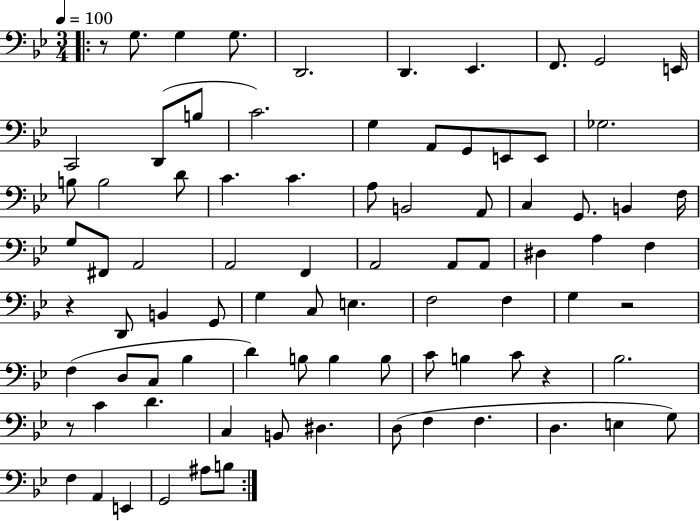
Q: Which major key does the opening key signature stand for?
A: Bb major